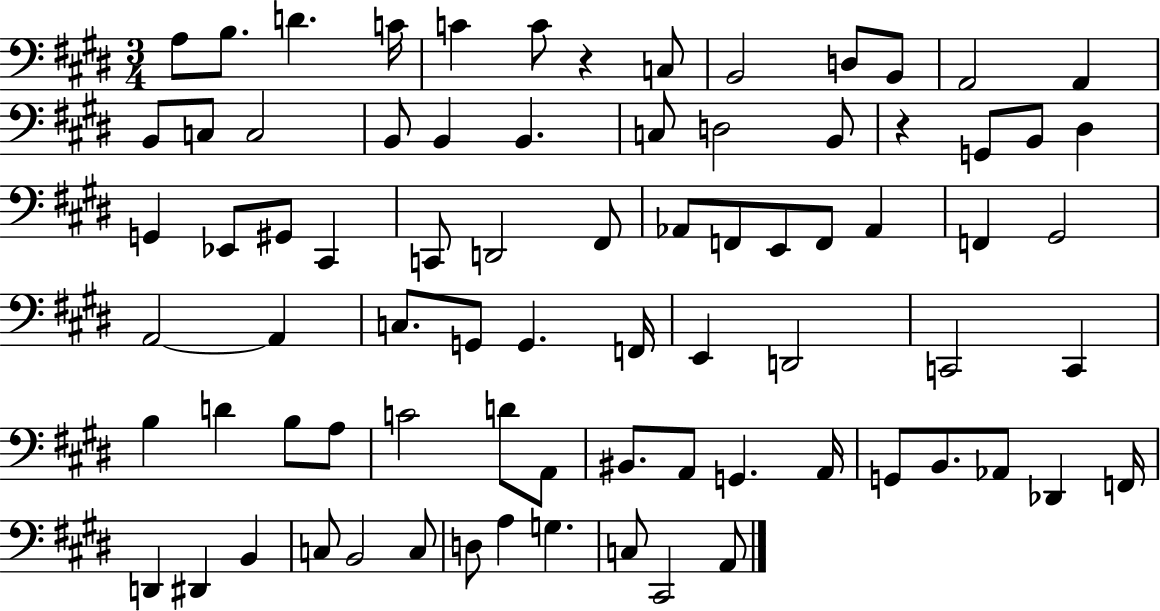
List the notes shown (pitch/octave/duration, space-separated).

A3/e B3/e. D4/q. C4/s C4/q C4/e R/q C3/e B2/h D3/e B2/e A2/h A2/q B2/e C3/e C3/h B2/e B2/q B2/q. C3/e D3/h B2/e R/q G2/e B2/e D#3/q G2/q Eb2/e G#2/e C#2/q C2/e D2/h F#2/e Ab2/e F2/e E2/e F2/e Ab2/q F2/q G#2/h A2/h A2/q C3/e. G2/e G2/q. F2/s E2/q D2/h C2/h C2/q B3/q D4/q B3/e A3/e C4/h D4/e A2/e B#2/e. A2/e G2/q. A2/s G2/e B2/e. Ab2/e Db2/q F2/s D2/q D#2/q B2/q C3/e B2/h C3/e D3/e A3/q G3/q. C3/e C#2/h A2/e